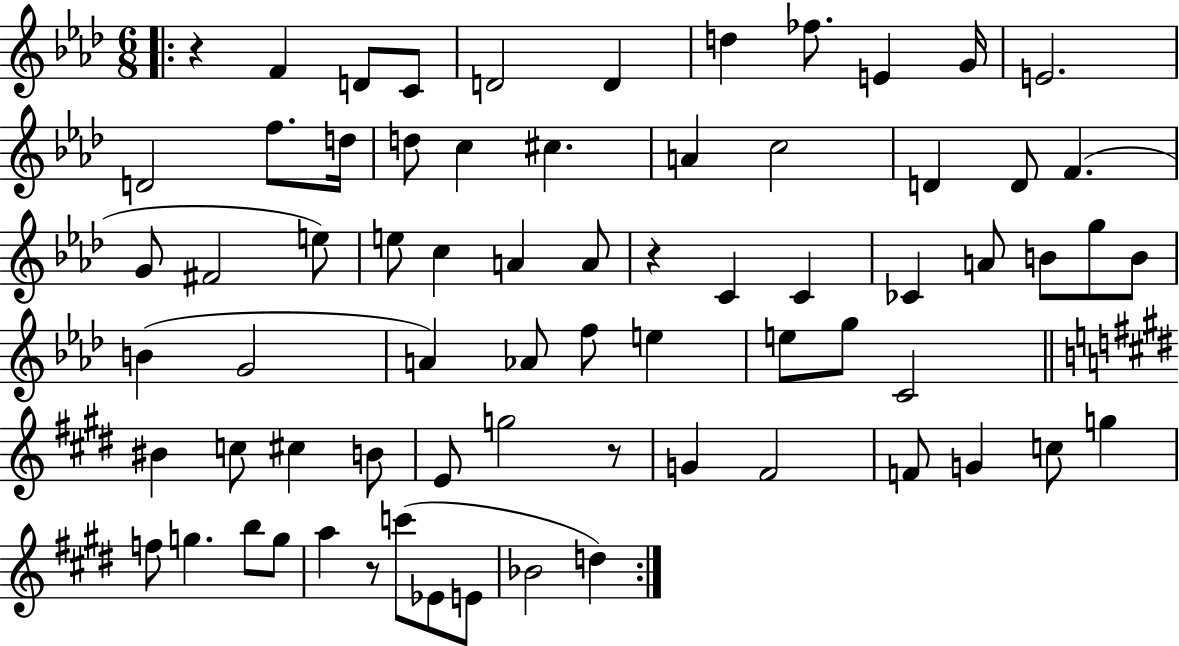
{
  \clef treble
  \numericTimeSignature
  \time 6/8
  \key aes \major
  \repeat volta 2 { \bar ".|:" r4 f'4 d'8 c'8 | d'2 d'4 | d''4 fes''8. e'4 g'16 | e'2. | \break d'2 f''8. d''16 | d''8 c''4 cis''4. | a'4 c''2 | d'4 d'8 f'4.( | \break g'8 fis'2 e''8) | e''8 c''4 a'4 a'8 | r4 c'4 c'4 | ces'4 a'8 b'8 g''8 b'8 | \break b'4( g'2 | a'4) aes'8 f''8 e''4 | e''8 g''8 c'2 | \bar "||" \break \key e \major bis'4 c''8 cis''4 b'8 | e'8 g''2 r8 | g'4 fis'2 | f'8 g'4 c''8 g''4 | \break f''8 g''4. b''8 g''8 | a''4 r8 c'''8( ees'8 e'8 | bes'2 d''4) | }
}